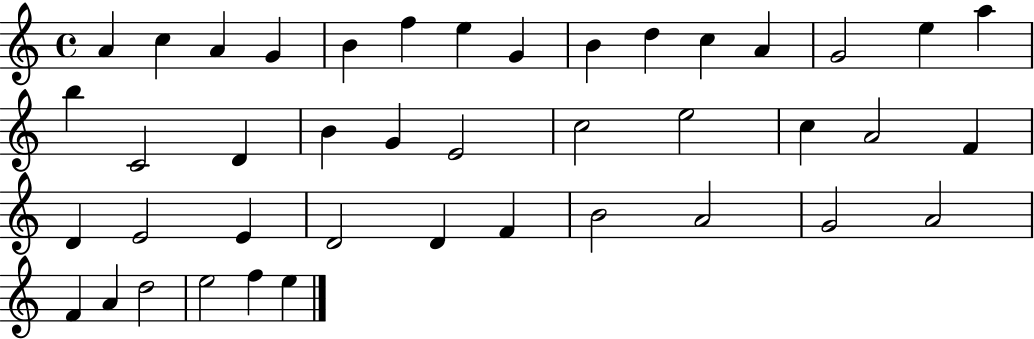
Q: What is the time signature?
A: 4/4